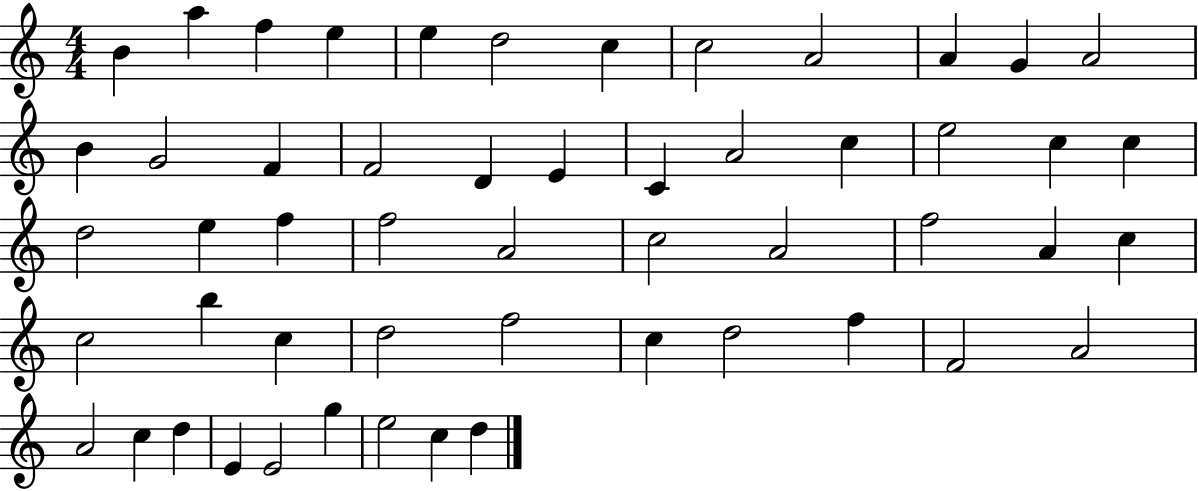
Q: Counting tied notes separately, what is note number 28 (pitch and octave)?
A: F5